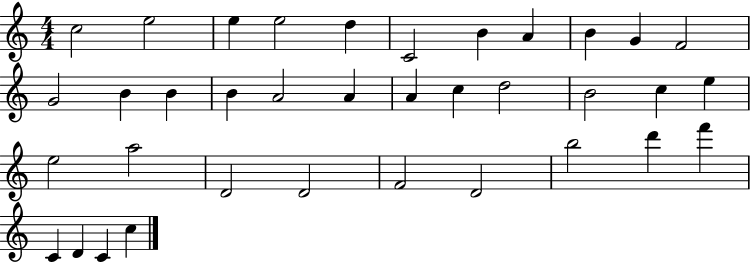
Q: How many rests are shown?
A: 0